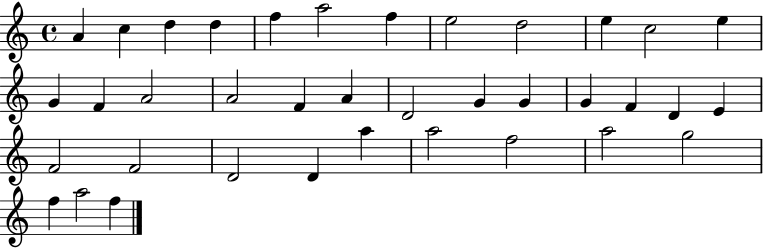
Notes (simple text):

A4/q C5/q D5/q D5/q F5/q A5/h F5/q E5/h D5/h E5/q C5/h E5/q G4/q F4/q A4/h A4/h F4/q A4/q D4/h G4/q G4/q G4/q F4/q D4/q E4/q F4/h F4/h D4/h D4/q A5/q A5/h F5/h A5/h G5/h F5/q A5/h F5/q